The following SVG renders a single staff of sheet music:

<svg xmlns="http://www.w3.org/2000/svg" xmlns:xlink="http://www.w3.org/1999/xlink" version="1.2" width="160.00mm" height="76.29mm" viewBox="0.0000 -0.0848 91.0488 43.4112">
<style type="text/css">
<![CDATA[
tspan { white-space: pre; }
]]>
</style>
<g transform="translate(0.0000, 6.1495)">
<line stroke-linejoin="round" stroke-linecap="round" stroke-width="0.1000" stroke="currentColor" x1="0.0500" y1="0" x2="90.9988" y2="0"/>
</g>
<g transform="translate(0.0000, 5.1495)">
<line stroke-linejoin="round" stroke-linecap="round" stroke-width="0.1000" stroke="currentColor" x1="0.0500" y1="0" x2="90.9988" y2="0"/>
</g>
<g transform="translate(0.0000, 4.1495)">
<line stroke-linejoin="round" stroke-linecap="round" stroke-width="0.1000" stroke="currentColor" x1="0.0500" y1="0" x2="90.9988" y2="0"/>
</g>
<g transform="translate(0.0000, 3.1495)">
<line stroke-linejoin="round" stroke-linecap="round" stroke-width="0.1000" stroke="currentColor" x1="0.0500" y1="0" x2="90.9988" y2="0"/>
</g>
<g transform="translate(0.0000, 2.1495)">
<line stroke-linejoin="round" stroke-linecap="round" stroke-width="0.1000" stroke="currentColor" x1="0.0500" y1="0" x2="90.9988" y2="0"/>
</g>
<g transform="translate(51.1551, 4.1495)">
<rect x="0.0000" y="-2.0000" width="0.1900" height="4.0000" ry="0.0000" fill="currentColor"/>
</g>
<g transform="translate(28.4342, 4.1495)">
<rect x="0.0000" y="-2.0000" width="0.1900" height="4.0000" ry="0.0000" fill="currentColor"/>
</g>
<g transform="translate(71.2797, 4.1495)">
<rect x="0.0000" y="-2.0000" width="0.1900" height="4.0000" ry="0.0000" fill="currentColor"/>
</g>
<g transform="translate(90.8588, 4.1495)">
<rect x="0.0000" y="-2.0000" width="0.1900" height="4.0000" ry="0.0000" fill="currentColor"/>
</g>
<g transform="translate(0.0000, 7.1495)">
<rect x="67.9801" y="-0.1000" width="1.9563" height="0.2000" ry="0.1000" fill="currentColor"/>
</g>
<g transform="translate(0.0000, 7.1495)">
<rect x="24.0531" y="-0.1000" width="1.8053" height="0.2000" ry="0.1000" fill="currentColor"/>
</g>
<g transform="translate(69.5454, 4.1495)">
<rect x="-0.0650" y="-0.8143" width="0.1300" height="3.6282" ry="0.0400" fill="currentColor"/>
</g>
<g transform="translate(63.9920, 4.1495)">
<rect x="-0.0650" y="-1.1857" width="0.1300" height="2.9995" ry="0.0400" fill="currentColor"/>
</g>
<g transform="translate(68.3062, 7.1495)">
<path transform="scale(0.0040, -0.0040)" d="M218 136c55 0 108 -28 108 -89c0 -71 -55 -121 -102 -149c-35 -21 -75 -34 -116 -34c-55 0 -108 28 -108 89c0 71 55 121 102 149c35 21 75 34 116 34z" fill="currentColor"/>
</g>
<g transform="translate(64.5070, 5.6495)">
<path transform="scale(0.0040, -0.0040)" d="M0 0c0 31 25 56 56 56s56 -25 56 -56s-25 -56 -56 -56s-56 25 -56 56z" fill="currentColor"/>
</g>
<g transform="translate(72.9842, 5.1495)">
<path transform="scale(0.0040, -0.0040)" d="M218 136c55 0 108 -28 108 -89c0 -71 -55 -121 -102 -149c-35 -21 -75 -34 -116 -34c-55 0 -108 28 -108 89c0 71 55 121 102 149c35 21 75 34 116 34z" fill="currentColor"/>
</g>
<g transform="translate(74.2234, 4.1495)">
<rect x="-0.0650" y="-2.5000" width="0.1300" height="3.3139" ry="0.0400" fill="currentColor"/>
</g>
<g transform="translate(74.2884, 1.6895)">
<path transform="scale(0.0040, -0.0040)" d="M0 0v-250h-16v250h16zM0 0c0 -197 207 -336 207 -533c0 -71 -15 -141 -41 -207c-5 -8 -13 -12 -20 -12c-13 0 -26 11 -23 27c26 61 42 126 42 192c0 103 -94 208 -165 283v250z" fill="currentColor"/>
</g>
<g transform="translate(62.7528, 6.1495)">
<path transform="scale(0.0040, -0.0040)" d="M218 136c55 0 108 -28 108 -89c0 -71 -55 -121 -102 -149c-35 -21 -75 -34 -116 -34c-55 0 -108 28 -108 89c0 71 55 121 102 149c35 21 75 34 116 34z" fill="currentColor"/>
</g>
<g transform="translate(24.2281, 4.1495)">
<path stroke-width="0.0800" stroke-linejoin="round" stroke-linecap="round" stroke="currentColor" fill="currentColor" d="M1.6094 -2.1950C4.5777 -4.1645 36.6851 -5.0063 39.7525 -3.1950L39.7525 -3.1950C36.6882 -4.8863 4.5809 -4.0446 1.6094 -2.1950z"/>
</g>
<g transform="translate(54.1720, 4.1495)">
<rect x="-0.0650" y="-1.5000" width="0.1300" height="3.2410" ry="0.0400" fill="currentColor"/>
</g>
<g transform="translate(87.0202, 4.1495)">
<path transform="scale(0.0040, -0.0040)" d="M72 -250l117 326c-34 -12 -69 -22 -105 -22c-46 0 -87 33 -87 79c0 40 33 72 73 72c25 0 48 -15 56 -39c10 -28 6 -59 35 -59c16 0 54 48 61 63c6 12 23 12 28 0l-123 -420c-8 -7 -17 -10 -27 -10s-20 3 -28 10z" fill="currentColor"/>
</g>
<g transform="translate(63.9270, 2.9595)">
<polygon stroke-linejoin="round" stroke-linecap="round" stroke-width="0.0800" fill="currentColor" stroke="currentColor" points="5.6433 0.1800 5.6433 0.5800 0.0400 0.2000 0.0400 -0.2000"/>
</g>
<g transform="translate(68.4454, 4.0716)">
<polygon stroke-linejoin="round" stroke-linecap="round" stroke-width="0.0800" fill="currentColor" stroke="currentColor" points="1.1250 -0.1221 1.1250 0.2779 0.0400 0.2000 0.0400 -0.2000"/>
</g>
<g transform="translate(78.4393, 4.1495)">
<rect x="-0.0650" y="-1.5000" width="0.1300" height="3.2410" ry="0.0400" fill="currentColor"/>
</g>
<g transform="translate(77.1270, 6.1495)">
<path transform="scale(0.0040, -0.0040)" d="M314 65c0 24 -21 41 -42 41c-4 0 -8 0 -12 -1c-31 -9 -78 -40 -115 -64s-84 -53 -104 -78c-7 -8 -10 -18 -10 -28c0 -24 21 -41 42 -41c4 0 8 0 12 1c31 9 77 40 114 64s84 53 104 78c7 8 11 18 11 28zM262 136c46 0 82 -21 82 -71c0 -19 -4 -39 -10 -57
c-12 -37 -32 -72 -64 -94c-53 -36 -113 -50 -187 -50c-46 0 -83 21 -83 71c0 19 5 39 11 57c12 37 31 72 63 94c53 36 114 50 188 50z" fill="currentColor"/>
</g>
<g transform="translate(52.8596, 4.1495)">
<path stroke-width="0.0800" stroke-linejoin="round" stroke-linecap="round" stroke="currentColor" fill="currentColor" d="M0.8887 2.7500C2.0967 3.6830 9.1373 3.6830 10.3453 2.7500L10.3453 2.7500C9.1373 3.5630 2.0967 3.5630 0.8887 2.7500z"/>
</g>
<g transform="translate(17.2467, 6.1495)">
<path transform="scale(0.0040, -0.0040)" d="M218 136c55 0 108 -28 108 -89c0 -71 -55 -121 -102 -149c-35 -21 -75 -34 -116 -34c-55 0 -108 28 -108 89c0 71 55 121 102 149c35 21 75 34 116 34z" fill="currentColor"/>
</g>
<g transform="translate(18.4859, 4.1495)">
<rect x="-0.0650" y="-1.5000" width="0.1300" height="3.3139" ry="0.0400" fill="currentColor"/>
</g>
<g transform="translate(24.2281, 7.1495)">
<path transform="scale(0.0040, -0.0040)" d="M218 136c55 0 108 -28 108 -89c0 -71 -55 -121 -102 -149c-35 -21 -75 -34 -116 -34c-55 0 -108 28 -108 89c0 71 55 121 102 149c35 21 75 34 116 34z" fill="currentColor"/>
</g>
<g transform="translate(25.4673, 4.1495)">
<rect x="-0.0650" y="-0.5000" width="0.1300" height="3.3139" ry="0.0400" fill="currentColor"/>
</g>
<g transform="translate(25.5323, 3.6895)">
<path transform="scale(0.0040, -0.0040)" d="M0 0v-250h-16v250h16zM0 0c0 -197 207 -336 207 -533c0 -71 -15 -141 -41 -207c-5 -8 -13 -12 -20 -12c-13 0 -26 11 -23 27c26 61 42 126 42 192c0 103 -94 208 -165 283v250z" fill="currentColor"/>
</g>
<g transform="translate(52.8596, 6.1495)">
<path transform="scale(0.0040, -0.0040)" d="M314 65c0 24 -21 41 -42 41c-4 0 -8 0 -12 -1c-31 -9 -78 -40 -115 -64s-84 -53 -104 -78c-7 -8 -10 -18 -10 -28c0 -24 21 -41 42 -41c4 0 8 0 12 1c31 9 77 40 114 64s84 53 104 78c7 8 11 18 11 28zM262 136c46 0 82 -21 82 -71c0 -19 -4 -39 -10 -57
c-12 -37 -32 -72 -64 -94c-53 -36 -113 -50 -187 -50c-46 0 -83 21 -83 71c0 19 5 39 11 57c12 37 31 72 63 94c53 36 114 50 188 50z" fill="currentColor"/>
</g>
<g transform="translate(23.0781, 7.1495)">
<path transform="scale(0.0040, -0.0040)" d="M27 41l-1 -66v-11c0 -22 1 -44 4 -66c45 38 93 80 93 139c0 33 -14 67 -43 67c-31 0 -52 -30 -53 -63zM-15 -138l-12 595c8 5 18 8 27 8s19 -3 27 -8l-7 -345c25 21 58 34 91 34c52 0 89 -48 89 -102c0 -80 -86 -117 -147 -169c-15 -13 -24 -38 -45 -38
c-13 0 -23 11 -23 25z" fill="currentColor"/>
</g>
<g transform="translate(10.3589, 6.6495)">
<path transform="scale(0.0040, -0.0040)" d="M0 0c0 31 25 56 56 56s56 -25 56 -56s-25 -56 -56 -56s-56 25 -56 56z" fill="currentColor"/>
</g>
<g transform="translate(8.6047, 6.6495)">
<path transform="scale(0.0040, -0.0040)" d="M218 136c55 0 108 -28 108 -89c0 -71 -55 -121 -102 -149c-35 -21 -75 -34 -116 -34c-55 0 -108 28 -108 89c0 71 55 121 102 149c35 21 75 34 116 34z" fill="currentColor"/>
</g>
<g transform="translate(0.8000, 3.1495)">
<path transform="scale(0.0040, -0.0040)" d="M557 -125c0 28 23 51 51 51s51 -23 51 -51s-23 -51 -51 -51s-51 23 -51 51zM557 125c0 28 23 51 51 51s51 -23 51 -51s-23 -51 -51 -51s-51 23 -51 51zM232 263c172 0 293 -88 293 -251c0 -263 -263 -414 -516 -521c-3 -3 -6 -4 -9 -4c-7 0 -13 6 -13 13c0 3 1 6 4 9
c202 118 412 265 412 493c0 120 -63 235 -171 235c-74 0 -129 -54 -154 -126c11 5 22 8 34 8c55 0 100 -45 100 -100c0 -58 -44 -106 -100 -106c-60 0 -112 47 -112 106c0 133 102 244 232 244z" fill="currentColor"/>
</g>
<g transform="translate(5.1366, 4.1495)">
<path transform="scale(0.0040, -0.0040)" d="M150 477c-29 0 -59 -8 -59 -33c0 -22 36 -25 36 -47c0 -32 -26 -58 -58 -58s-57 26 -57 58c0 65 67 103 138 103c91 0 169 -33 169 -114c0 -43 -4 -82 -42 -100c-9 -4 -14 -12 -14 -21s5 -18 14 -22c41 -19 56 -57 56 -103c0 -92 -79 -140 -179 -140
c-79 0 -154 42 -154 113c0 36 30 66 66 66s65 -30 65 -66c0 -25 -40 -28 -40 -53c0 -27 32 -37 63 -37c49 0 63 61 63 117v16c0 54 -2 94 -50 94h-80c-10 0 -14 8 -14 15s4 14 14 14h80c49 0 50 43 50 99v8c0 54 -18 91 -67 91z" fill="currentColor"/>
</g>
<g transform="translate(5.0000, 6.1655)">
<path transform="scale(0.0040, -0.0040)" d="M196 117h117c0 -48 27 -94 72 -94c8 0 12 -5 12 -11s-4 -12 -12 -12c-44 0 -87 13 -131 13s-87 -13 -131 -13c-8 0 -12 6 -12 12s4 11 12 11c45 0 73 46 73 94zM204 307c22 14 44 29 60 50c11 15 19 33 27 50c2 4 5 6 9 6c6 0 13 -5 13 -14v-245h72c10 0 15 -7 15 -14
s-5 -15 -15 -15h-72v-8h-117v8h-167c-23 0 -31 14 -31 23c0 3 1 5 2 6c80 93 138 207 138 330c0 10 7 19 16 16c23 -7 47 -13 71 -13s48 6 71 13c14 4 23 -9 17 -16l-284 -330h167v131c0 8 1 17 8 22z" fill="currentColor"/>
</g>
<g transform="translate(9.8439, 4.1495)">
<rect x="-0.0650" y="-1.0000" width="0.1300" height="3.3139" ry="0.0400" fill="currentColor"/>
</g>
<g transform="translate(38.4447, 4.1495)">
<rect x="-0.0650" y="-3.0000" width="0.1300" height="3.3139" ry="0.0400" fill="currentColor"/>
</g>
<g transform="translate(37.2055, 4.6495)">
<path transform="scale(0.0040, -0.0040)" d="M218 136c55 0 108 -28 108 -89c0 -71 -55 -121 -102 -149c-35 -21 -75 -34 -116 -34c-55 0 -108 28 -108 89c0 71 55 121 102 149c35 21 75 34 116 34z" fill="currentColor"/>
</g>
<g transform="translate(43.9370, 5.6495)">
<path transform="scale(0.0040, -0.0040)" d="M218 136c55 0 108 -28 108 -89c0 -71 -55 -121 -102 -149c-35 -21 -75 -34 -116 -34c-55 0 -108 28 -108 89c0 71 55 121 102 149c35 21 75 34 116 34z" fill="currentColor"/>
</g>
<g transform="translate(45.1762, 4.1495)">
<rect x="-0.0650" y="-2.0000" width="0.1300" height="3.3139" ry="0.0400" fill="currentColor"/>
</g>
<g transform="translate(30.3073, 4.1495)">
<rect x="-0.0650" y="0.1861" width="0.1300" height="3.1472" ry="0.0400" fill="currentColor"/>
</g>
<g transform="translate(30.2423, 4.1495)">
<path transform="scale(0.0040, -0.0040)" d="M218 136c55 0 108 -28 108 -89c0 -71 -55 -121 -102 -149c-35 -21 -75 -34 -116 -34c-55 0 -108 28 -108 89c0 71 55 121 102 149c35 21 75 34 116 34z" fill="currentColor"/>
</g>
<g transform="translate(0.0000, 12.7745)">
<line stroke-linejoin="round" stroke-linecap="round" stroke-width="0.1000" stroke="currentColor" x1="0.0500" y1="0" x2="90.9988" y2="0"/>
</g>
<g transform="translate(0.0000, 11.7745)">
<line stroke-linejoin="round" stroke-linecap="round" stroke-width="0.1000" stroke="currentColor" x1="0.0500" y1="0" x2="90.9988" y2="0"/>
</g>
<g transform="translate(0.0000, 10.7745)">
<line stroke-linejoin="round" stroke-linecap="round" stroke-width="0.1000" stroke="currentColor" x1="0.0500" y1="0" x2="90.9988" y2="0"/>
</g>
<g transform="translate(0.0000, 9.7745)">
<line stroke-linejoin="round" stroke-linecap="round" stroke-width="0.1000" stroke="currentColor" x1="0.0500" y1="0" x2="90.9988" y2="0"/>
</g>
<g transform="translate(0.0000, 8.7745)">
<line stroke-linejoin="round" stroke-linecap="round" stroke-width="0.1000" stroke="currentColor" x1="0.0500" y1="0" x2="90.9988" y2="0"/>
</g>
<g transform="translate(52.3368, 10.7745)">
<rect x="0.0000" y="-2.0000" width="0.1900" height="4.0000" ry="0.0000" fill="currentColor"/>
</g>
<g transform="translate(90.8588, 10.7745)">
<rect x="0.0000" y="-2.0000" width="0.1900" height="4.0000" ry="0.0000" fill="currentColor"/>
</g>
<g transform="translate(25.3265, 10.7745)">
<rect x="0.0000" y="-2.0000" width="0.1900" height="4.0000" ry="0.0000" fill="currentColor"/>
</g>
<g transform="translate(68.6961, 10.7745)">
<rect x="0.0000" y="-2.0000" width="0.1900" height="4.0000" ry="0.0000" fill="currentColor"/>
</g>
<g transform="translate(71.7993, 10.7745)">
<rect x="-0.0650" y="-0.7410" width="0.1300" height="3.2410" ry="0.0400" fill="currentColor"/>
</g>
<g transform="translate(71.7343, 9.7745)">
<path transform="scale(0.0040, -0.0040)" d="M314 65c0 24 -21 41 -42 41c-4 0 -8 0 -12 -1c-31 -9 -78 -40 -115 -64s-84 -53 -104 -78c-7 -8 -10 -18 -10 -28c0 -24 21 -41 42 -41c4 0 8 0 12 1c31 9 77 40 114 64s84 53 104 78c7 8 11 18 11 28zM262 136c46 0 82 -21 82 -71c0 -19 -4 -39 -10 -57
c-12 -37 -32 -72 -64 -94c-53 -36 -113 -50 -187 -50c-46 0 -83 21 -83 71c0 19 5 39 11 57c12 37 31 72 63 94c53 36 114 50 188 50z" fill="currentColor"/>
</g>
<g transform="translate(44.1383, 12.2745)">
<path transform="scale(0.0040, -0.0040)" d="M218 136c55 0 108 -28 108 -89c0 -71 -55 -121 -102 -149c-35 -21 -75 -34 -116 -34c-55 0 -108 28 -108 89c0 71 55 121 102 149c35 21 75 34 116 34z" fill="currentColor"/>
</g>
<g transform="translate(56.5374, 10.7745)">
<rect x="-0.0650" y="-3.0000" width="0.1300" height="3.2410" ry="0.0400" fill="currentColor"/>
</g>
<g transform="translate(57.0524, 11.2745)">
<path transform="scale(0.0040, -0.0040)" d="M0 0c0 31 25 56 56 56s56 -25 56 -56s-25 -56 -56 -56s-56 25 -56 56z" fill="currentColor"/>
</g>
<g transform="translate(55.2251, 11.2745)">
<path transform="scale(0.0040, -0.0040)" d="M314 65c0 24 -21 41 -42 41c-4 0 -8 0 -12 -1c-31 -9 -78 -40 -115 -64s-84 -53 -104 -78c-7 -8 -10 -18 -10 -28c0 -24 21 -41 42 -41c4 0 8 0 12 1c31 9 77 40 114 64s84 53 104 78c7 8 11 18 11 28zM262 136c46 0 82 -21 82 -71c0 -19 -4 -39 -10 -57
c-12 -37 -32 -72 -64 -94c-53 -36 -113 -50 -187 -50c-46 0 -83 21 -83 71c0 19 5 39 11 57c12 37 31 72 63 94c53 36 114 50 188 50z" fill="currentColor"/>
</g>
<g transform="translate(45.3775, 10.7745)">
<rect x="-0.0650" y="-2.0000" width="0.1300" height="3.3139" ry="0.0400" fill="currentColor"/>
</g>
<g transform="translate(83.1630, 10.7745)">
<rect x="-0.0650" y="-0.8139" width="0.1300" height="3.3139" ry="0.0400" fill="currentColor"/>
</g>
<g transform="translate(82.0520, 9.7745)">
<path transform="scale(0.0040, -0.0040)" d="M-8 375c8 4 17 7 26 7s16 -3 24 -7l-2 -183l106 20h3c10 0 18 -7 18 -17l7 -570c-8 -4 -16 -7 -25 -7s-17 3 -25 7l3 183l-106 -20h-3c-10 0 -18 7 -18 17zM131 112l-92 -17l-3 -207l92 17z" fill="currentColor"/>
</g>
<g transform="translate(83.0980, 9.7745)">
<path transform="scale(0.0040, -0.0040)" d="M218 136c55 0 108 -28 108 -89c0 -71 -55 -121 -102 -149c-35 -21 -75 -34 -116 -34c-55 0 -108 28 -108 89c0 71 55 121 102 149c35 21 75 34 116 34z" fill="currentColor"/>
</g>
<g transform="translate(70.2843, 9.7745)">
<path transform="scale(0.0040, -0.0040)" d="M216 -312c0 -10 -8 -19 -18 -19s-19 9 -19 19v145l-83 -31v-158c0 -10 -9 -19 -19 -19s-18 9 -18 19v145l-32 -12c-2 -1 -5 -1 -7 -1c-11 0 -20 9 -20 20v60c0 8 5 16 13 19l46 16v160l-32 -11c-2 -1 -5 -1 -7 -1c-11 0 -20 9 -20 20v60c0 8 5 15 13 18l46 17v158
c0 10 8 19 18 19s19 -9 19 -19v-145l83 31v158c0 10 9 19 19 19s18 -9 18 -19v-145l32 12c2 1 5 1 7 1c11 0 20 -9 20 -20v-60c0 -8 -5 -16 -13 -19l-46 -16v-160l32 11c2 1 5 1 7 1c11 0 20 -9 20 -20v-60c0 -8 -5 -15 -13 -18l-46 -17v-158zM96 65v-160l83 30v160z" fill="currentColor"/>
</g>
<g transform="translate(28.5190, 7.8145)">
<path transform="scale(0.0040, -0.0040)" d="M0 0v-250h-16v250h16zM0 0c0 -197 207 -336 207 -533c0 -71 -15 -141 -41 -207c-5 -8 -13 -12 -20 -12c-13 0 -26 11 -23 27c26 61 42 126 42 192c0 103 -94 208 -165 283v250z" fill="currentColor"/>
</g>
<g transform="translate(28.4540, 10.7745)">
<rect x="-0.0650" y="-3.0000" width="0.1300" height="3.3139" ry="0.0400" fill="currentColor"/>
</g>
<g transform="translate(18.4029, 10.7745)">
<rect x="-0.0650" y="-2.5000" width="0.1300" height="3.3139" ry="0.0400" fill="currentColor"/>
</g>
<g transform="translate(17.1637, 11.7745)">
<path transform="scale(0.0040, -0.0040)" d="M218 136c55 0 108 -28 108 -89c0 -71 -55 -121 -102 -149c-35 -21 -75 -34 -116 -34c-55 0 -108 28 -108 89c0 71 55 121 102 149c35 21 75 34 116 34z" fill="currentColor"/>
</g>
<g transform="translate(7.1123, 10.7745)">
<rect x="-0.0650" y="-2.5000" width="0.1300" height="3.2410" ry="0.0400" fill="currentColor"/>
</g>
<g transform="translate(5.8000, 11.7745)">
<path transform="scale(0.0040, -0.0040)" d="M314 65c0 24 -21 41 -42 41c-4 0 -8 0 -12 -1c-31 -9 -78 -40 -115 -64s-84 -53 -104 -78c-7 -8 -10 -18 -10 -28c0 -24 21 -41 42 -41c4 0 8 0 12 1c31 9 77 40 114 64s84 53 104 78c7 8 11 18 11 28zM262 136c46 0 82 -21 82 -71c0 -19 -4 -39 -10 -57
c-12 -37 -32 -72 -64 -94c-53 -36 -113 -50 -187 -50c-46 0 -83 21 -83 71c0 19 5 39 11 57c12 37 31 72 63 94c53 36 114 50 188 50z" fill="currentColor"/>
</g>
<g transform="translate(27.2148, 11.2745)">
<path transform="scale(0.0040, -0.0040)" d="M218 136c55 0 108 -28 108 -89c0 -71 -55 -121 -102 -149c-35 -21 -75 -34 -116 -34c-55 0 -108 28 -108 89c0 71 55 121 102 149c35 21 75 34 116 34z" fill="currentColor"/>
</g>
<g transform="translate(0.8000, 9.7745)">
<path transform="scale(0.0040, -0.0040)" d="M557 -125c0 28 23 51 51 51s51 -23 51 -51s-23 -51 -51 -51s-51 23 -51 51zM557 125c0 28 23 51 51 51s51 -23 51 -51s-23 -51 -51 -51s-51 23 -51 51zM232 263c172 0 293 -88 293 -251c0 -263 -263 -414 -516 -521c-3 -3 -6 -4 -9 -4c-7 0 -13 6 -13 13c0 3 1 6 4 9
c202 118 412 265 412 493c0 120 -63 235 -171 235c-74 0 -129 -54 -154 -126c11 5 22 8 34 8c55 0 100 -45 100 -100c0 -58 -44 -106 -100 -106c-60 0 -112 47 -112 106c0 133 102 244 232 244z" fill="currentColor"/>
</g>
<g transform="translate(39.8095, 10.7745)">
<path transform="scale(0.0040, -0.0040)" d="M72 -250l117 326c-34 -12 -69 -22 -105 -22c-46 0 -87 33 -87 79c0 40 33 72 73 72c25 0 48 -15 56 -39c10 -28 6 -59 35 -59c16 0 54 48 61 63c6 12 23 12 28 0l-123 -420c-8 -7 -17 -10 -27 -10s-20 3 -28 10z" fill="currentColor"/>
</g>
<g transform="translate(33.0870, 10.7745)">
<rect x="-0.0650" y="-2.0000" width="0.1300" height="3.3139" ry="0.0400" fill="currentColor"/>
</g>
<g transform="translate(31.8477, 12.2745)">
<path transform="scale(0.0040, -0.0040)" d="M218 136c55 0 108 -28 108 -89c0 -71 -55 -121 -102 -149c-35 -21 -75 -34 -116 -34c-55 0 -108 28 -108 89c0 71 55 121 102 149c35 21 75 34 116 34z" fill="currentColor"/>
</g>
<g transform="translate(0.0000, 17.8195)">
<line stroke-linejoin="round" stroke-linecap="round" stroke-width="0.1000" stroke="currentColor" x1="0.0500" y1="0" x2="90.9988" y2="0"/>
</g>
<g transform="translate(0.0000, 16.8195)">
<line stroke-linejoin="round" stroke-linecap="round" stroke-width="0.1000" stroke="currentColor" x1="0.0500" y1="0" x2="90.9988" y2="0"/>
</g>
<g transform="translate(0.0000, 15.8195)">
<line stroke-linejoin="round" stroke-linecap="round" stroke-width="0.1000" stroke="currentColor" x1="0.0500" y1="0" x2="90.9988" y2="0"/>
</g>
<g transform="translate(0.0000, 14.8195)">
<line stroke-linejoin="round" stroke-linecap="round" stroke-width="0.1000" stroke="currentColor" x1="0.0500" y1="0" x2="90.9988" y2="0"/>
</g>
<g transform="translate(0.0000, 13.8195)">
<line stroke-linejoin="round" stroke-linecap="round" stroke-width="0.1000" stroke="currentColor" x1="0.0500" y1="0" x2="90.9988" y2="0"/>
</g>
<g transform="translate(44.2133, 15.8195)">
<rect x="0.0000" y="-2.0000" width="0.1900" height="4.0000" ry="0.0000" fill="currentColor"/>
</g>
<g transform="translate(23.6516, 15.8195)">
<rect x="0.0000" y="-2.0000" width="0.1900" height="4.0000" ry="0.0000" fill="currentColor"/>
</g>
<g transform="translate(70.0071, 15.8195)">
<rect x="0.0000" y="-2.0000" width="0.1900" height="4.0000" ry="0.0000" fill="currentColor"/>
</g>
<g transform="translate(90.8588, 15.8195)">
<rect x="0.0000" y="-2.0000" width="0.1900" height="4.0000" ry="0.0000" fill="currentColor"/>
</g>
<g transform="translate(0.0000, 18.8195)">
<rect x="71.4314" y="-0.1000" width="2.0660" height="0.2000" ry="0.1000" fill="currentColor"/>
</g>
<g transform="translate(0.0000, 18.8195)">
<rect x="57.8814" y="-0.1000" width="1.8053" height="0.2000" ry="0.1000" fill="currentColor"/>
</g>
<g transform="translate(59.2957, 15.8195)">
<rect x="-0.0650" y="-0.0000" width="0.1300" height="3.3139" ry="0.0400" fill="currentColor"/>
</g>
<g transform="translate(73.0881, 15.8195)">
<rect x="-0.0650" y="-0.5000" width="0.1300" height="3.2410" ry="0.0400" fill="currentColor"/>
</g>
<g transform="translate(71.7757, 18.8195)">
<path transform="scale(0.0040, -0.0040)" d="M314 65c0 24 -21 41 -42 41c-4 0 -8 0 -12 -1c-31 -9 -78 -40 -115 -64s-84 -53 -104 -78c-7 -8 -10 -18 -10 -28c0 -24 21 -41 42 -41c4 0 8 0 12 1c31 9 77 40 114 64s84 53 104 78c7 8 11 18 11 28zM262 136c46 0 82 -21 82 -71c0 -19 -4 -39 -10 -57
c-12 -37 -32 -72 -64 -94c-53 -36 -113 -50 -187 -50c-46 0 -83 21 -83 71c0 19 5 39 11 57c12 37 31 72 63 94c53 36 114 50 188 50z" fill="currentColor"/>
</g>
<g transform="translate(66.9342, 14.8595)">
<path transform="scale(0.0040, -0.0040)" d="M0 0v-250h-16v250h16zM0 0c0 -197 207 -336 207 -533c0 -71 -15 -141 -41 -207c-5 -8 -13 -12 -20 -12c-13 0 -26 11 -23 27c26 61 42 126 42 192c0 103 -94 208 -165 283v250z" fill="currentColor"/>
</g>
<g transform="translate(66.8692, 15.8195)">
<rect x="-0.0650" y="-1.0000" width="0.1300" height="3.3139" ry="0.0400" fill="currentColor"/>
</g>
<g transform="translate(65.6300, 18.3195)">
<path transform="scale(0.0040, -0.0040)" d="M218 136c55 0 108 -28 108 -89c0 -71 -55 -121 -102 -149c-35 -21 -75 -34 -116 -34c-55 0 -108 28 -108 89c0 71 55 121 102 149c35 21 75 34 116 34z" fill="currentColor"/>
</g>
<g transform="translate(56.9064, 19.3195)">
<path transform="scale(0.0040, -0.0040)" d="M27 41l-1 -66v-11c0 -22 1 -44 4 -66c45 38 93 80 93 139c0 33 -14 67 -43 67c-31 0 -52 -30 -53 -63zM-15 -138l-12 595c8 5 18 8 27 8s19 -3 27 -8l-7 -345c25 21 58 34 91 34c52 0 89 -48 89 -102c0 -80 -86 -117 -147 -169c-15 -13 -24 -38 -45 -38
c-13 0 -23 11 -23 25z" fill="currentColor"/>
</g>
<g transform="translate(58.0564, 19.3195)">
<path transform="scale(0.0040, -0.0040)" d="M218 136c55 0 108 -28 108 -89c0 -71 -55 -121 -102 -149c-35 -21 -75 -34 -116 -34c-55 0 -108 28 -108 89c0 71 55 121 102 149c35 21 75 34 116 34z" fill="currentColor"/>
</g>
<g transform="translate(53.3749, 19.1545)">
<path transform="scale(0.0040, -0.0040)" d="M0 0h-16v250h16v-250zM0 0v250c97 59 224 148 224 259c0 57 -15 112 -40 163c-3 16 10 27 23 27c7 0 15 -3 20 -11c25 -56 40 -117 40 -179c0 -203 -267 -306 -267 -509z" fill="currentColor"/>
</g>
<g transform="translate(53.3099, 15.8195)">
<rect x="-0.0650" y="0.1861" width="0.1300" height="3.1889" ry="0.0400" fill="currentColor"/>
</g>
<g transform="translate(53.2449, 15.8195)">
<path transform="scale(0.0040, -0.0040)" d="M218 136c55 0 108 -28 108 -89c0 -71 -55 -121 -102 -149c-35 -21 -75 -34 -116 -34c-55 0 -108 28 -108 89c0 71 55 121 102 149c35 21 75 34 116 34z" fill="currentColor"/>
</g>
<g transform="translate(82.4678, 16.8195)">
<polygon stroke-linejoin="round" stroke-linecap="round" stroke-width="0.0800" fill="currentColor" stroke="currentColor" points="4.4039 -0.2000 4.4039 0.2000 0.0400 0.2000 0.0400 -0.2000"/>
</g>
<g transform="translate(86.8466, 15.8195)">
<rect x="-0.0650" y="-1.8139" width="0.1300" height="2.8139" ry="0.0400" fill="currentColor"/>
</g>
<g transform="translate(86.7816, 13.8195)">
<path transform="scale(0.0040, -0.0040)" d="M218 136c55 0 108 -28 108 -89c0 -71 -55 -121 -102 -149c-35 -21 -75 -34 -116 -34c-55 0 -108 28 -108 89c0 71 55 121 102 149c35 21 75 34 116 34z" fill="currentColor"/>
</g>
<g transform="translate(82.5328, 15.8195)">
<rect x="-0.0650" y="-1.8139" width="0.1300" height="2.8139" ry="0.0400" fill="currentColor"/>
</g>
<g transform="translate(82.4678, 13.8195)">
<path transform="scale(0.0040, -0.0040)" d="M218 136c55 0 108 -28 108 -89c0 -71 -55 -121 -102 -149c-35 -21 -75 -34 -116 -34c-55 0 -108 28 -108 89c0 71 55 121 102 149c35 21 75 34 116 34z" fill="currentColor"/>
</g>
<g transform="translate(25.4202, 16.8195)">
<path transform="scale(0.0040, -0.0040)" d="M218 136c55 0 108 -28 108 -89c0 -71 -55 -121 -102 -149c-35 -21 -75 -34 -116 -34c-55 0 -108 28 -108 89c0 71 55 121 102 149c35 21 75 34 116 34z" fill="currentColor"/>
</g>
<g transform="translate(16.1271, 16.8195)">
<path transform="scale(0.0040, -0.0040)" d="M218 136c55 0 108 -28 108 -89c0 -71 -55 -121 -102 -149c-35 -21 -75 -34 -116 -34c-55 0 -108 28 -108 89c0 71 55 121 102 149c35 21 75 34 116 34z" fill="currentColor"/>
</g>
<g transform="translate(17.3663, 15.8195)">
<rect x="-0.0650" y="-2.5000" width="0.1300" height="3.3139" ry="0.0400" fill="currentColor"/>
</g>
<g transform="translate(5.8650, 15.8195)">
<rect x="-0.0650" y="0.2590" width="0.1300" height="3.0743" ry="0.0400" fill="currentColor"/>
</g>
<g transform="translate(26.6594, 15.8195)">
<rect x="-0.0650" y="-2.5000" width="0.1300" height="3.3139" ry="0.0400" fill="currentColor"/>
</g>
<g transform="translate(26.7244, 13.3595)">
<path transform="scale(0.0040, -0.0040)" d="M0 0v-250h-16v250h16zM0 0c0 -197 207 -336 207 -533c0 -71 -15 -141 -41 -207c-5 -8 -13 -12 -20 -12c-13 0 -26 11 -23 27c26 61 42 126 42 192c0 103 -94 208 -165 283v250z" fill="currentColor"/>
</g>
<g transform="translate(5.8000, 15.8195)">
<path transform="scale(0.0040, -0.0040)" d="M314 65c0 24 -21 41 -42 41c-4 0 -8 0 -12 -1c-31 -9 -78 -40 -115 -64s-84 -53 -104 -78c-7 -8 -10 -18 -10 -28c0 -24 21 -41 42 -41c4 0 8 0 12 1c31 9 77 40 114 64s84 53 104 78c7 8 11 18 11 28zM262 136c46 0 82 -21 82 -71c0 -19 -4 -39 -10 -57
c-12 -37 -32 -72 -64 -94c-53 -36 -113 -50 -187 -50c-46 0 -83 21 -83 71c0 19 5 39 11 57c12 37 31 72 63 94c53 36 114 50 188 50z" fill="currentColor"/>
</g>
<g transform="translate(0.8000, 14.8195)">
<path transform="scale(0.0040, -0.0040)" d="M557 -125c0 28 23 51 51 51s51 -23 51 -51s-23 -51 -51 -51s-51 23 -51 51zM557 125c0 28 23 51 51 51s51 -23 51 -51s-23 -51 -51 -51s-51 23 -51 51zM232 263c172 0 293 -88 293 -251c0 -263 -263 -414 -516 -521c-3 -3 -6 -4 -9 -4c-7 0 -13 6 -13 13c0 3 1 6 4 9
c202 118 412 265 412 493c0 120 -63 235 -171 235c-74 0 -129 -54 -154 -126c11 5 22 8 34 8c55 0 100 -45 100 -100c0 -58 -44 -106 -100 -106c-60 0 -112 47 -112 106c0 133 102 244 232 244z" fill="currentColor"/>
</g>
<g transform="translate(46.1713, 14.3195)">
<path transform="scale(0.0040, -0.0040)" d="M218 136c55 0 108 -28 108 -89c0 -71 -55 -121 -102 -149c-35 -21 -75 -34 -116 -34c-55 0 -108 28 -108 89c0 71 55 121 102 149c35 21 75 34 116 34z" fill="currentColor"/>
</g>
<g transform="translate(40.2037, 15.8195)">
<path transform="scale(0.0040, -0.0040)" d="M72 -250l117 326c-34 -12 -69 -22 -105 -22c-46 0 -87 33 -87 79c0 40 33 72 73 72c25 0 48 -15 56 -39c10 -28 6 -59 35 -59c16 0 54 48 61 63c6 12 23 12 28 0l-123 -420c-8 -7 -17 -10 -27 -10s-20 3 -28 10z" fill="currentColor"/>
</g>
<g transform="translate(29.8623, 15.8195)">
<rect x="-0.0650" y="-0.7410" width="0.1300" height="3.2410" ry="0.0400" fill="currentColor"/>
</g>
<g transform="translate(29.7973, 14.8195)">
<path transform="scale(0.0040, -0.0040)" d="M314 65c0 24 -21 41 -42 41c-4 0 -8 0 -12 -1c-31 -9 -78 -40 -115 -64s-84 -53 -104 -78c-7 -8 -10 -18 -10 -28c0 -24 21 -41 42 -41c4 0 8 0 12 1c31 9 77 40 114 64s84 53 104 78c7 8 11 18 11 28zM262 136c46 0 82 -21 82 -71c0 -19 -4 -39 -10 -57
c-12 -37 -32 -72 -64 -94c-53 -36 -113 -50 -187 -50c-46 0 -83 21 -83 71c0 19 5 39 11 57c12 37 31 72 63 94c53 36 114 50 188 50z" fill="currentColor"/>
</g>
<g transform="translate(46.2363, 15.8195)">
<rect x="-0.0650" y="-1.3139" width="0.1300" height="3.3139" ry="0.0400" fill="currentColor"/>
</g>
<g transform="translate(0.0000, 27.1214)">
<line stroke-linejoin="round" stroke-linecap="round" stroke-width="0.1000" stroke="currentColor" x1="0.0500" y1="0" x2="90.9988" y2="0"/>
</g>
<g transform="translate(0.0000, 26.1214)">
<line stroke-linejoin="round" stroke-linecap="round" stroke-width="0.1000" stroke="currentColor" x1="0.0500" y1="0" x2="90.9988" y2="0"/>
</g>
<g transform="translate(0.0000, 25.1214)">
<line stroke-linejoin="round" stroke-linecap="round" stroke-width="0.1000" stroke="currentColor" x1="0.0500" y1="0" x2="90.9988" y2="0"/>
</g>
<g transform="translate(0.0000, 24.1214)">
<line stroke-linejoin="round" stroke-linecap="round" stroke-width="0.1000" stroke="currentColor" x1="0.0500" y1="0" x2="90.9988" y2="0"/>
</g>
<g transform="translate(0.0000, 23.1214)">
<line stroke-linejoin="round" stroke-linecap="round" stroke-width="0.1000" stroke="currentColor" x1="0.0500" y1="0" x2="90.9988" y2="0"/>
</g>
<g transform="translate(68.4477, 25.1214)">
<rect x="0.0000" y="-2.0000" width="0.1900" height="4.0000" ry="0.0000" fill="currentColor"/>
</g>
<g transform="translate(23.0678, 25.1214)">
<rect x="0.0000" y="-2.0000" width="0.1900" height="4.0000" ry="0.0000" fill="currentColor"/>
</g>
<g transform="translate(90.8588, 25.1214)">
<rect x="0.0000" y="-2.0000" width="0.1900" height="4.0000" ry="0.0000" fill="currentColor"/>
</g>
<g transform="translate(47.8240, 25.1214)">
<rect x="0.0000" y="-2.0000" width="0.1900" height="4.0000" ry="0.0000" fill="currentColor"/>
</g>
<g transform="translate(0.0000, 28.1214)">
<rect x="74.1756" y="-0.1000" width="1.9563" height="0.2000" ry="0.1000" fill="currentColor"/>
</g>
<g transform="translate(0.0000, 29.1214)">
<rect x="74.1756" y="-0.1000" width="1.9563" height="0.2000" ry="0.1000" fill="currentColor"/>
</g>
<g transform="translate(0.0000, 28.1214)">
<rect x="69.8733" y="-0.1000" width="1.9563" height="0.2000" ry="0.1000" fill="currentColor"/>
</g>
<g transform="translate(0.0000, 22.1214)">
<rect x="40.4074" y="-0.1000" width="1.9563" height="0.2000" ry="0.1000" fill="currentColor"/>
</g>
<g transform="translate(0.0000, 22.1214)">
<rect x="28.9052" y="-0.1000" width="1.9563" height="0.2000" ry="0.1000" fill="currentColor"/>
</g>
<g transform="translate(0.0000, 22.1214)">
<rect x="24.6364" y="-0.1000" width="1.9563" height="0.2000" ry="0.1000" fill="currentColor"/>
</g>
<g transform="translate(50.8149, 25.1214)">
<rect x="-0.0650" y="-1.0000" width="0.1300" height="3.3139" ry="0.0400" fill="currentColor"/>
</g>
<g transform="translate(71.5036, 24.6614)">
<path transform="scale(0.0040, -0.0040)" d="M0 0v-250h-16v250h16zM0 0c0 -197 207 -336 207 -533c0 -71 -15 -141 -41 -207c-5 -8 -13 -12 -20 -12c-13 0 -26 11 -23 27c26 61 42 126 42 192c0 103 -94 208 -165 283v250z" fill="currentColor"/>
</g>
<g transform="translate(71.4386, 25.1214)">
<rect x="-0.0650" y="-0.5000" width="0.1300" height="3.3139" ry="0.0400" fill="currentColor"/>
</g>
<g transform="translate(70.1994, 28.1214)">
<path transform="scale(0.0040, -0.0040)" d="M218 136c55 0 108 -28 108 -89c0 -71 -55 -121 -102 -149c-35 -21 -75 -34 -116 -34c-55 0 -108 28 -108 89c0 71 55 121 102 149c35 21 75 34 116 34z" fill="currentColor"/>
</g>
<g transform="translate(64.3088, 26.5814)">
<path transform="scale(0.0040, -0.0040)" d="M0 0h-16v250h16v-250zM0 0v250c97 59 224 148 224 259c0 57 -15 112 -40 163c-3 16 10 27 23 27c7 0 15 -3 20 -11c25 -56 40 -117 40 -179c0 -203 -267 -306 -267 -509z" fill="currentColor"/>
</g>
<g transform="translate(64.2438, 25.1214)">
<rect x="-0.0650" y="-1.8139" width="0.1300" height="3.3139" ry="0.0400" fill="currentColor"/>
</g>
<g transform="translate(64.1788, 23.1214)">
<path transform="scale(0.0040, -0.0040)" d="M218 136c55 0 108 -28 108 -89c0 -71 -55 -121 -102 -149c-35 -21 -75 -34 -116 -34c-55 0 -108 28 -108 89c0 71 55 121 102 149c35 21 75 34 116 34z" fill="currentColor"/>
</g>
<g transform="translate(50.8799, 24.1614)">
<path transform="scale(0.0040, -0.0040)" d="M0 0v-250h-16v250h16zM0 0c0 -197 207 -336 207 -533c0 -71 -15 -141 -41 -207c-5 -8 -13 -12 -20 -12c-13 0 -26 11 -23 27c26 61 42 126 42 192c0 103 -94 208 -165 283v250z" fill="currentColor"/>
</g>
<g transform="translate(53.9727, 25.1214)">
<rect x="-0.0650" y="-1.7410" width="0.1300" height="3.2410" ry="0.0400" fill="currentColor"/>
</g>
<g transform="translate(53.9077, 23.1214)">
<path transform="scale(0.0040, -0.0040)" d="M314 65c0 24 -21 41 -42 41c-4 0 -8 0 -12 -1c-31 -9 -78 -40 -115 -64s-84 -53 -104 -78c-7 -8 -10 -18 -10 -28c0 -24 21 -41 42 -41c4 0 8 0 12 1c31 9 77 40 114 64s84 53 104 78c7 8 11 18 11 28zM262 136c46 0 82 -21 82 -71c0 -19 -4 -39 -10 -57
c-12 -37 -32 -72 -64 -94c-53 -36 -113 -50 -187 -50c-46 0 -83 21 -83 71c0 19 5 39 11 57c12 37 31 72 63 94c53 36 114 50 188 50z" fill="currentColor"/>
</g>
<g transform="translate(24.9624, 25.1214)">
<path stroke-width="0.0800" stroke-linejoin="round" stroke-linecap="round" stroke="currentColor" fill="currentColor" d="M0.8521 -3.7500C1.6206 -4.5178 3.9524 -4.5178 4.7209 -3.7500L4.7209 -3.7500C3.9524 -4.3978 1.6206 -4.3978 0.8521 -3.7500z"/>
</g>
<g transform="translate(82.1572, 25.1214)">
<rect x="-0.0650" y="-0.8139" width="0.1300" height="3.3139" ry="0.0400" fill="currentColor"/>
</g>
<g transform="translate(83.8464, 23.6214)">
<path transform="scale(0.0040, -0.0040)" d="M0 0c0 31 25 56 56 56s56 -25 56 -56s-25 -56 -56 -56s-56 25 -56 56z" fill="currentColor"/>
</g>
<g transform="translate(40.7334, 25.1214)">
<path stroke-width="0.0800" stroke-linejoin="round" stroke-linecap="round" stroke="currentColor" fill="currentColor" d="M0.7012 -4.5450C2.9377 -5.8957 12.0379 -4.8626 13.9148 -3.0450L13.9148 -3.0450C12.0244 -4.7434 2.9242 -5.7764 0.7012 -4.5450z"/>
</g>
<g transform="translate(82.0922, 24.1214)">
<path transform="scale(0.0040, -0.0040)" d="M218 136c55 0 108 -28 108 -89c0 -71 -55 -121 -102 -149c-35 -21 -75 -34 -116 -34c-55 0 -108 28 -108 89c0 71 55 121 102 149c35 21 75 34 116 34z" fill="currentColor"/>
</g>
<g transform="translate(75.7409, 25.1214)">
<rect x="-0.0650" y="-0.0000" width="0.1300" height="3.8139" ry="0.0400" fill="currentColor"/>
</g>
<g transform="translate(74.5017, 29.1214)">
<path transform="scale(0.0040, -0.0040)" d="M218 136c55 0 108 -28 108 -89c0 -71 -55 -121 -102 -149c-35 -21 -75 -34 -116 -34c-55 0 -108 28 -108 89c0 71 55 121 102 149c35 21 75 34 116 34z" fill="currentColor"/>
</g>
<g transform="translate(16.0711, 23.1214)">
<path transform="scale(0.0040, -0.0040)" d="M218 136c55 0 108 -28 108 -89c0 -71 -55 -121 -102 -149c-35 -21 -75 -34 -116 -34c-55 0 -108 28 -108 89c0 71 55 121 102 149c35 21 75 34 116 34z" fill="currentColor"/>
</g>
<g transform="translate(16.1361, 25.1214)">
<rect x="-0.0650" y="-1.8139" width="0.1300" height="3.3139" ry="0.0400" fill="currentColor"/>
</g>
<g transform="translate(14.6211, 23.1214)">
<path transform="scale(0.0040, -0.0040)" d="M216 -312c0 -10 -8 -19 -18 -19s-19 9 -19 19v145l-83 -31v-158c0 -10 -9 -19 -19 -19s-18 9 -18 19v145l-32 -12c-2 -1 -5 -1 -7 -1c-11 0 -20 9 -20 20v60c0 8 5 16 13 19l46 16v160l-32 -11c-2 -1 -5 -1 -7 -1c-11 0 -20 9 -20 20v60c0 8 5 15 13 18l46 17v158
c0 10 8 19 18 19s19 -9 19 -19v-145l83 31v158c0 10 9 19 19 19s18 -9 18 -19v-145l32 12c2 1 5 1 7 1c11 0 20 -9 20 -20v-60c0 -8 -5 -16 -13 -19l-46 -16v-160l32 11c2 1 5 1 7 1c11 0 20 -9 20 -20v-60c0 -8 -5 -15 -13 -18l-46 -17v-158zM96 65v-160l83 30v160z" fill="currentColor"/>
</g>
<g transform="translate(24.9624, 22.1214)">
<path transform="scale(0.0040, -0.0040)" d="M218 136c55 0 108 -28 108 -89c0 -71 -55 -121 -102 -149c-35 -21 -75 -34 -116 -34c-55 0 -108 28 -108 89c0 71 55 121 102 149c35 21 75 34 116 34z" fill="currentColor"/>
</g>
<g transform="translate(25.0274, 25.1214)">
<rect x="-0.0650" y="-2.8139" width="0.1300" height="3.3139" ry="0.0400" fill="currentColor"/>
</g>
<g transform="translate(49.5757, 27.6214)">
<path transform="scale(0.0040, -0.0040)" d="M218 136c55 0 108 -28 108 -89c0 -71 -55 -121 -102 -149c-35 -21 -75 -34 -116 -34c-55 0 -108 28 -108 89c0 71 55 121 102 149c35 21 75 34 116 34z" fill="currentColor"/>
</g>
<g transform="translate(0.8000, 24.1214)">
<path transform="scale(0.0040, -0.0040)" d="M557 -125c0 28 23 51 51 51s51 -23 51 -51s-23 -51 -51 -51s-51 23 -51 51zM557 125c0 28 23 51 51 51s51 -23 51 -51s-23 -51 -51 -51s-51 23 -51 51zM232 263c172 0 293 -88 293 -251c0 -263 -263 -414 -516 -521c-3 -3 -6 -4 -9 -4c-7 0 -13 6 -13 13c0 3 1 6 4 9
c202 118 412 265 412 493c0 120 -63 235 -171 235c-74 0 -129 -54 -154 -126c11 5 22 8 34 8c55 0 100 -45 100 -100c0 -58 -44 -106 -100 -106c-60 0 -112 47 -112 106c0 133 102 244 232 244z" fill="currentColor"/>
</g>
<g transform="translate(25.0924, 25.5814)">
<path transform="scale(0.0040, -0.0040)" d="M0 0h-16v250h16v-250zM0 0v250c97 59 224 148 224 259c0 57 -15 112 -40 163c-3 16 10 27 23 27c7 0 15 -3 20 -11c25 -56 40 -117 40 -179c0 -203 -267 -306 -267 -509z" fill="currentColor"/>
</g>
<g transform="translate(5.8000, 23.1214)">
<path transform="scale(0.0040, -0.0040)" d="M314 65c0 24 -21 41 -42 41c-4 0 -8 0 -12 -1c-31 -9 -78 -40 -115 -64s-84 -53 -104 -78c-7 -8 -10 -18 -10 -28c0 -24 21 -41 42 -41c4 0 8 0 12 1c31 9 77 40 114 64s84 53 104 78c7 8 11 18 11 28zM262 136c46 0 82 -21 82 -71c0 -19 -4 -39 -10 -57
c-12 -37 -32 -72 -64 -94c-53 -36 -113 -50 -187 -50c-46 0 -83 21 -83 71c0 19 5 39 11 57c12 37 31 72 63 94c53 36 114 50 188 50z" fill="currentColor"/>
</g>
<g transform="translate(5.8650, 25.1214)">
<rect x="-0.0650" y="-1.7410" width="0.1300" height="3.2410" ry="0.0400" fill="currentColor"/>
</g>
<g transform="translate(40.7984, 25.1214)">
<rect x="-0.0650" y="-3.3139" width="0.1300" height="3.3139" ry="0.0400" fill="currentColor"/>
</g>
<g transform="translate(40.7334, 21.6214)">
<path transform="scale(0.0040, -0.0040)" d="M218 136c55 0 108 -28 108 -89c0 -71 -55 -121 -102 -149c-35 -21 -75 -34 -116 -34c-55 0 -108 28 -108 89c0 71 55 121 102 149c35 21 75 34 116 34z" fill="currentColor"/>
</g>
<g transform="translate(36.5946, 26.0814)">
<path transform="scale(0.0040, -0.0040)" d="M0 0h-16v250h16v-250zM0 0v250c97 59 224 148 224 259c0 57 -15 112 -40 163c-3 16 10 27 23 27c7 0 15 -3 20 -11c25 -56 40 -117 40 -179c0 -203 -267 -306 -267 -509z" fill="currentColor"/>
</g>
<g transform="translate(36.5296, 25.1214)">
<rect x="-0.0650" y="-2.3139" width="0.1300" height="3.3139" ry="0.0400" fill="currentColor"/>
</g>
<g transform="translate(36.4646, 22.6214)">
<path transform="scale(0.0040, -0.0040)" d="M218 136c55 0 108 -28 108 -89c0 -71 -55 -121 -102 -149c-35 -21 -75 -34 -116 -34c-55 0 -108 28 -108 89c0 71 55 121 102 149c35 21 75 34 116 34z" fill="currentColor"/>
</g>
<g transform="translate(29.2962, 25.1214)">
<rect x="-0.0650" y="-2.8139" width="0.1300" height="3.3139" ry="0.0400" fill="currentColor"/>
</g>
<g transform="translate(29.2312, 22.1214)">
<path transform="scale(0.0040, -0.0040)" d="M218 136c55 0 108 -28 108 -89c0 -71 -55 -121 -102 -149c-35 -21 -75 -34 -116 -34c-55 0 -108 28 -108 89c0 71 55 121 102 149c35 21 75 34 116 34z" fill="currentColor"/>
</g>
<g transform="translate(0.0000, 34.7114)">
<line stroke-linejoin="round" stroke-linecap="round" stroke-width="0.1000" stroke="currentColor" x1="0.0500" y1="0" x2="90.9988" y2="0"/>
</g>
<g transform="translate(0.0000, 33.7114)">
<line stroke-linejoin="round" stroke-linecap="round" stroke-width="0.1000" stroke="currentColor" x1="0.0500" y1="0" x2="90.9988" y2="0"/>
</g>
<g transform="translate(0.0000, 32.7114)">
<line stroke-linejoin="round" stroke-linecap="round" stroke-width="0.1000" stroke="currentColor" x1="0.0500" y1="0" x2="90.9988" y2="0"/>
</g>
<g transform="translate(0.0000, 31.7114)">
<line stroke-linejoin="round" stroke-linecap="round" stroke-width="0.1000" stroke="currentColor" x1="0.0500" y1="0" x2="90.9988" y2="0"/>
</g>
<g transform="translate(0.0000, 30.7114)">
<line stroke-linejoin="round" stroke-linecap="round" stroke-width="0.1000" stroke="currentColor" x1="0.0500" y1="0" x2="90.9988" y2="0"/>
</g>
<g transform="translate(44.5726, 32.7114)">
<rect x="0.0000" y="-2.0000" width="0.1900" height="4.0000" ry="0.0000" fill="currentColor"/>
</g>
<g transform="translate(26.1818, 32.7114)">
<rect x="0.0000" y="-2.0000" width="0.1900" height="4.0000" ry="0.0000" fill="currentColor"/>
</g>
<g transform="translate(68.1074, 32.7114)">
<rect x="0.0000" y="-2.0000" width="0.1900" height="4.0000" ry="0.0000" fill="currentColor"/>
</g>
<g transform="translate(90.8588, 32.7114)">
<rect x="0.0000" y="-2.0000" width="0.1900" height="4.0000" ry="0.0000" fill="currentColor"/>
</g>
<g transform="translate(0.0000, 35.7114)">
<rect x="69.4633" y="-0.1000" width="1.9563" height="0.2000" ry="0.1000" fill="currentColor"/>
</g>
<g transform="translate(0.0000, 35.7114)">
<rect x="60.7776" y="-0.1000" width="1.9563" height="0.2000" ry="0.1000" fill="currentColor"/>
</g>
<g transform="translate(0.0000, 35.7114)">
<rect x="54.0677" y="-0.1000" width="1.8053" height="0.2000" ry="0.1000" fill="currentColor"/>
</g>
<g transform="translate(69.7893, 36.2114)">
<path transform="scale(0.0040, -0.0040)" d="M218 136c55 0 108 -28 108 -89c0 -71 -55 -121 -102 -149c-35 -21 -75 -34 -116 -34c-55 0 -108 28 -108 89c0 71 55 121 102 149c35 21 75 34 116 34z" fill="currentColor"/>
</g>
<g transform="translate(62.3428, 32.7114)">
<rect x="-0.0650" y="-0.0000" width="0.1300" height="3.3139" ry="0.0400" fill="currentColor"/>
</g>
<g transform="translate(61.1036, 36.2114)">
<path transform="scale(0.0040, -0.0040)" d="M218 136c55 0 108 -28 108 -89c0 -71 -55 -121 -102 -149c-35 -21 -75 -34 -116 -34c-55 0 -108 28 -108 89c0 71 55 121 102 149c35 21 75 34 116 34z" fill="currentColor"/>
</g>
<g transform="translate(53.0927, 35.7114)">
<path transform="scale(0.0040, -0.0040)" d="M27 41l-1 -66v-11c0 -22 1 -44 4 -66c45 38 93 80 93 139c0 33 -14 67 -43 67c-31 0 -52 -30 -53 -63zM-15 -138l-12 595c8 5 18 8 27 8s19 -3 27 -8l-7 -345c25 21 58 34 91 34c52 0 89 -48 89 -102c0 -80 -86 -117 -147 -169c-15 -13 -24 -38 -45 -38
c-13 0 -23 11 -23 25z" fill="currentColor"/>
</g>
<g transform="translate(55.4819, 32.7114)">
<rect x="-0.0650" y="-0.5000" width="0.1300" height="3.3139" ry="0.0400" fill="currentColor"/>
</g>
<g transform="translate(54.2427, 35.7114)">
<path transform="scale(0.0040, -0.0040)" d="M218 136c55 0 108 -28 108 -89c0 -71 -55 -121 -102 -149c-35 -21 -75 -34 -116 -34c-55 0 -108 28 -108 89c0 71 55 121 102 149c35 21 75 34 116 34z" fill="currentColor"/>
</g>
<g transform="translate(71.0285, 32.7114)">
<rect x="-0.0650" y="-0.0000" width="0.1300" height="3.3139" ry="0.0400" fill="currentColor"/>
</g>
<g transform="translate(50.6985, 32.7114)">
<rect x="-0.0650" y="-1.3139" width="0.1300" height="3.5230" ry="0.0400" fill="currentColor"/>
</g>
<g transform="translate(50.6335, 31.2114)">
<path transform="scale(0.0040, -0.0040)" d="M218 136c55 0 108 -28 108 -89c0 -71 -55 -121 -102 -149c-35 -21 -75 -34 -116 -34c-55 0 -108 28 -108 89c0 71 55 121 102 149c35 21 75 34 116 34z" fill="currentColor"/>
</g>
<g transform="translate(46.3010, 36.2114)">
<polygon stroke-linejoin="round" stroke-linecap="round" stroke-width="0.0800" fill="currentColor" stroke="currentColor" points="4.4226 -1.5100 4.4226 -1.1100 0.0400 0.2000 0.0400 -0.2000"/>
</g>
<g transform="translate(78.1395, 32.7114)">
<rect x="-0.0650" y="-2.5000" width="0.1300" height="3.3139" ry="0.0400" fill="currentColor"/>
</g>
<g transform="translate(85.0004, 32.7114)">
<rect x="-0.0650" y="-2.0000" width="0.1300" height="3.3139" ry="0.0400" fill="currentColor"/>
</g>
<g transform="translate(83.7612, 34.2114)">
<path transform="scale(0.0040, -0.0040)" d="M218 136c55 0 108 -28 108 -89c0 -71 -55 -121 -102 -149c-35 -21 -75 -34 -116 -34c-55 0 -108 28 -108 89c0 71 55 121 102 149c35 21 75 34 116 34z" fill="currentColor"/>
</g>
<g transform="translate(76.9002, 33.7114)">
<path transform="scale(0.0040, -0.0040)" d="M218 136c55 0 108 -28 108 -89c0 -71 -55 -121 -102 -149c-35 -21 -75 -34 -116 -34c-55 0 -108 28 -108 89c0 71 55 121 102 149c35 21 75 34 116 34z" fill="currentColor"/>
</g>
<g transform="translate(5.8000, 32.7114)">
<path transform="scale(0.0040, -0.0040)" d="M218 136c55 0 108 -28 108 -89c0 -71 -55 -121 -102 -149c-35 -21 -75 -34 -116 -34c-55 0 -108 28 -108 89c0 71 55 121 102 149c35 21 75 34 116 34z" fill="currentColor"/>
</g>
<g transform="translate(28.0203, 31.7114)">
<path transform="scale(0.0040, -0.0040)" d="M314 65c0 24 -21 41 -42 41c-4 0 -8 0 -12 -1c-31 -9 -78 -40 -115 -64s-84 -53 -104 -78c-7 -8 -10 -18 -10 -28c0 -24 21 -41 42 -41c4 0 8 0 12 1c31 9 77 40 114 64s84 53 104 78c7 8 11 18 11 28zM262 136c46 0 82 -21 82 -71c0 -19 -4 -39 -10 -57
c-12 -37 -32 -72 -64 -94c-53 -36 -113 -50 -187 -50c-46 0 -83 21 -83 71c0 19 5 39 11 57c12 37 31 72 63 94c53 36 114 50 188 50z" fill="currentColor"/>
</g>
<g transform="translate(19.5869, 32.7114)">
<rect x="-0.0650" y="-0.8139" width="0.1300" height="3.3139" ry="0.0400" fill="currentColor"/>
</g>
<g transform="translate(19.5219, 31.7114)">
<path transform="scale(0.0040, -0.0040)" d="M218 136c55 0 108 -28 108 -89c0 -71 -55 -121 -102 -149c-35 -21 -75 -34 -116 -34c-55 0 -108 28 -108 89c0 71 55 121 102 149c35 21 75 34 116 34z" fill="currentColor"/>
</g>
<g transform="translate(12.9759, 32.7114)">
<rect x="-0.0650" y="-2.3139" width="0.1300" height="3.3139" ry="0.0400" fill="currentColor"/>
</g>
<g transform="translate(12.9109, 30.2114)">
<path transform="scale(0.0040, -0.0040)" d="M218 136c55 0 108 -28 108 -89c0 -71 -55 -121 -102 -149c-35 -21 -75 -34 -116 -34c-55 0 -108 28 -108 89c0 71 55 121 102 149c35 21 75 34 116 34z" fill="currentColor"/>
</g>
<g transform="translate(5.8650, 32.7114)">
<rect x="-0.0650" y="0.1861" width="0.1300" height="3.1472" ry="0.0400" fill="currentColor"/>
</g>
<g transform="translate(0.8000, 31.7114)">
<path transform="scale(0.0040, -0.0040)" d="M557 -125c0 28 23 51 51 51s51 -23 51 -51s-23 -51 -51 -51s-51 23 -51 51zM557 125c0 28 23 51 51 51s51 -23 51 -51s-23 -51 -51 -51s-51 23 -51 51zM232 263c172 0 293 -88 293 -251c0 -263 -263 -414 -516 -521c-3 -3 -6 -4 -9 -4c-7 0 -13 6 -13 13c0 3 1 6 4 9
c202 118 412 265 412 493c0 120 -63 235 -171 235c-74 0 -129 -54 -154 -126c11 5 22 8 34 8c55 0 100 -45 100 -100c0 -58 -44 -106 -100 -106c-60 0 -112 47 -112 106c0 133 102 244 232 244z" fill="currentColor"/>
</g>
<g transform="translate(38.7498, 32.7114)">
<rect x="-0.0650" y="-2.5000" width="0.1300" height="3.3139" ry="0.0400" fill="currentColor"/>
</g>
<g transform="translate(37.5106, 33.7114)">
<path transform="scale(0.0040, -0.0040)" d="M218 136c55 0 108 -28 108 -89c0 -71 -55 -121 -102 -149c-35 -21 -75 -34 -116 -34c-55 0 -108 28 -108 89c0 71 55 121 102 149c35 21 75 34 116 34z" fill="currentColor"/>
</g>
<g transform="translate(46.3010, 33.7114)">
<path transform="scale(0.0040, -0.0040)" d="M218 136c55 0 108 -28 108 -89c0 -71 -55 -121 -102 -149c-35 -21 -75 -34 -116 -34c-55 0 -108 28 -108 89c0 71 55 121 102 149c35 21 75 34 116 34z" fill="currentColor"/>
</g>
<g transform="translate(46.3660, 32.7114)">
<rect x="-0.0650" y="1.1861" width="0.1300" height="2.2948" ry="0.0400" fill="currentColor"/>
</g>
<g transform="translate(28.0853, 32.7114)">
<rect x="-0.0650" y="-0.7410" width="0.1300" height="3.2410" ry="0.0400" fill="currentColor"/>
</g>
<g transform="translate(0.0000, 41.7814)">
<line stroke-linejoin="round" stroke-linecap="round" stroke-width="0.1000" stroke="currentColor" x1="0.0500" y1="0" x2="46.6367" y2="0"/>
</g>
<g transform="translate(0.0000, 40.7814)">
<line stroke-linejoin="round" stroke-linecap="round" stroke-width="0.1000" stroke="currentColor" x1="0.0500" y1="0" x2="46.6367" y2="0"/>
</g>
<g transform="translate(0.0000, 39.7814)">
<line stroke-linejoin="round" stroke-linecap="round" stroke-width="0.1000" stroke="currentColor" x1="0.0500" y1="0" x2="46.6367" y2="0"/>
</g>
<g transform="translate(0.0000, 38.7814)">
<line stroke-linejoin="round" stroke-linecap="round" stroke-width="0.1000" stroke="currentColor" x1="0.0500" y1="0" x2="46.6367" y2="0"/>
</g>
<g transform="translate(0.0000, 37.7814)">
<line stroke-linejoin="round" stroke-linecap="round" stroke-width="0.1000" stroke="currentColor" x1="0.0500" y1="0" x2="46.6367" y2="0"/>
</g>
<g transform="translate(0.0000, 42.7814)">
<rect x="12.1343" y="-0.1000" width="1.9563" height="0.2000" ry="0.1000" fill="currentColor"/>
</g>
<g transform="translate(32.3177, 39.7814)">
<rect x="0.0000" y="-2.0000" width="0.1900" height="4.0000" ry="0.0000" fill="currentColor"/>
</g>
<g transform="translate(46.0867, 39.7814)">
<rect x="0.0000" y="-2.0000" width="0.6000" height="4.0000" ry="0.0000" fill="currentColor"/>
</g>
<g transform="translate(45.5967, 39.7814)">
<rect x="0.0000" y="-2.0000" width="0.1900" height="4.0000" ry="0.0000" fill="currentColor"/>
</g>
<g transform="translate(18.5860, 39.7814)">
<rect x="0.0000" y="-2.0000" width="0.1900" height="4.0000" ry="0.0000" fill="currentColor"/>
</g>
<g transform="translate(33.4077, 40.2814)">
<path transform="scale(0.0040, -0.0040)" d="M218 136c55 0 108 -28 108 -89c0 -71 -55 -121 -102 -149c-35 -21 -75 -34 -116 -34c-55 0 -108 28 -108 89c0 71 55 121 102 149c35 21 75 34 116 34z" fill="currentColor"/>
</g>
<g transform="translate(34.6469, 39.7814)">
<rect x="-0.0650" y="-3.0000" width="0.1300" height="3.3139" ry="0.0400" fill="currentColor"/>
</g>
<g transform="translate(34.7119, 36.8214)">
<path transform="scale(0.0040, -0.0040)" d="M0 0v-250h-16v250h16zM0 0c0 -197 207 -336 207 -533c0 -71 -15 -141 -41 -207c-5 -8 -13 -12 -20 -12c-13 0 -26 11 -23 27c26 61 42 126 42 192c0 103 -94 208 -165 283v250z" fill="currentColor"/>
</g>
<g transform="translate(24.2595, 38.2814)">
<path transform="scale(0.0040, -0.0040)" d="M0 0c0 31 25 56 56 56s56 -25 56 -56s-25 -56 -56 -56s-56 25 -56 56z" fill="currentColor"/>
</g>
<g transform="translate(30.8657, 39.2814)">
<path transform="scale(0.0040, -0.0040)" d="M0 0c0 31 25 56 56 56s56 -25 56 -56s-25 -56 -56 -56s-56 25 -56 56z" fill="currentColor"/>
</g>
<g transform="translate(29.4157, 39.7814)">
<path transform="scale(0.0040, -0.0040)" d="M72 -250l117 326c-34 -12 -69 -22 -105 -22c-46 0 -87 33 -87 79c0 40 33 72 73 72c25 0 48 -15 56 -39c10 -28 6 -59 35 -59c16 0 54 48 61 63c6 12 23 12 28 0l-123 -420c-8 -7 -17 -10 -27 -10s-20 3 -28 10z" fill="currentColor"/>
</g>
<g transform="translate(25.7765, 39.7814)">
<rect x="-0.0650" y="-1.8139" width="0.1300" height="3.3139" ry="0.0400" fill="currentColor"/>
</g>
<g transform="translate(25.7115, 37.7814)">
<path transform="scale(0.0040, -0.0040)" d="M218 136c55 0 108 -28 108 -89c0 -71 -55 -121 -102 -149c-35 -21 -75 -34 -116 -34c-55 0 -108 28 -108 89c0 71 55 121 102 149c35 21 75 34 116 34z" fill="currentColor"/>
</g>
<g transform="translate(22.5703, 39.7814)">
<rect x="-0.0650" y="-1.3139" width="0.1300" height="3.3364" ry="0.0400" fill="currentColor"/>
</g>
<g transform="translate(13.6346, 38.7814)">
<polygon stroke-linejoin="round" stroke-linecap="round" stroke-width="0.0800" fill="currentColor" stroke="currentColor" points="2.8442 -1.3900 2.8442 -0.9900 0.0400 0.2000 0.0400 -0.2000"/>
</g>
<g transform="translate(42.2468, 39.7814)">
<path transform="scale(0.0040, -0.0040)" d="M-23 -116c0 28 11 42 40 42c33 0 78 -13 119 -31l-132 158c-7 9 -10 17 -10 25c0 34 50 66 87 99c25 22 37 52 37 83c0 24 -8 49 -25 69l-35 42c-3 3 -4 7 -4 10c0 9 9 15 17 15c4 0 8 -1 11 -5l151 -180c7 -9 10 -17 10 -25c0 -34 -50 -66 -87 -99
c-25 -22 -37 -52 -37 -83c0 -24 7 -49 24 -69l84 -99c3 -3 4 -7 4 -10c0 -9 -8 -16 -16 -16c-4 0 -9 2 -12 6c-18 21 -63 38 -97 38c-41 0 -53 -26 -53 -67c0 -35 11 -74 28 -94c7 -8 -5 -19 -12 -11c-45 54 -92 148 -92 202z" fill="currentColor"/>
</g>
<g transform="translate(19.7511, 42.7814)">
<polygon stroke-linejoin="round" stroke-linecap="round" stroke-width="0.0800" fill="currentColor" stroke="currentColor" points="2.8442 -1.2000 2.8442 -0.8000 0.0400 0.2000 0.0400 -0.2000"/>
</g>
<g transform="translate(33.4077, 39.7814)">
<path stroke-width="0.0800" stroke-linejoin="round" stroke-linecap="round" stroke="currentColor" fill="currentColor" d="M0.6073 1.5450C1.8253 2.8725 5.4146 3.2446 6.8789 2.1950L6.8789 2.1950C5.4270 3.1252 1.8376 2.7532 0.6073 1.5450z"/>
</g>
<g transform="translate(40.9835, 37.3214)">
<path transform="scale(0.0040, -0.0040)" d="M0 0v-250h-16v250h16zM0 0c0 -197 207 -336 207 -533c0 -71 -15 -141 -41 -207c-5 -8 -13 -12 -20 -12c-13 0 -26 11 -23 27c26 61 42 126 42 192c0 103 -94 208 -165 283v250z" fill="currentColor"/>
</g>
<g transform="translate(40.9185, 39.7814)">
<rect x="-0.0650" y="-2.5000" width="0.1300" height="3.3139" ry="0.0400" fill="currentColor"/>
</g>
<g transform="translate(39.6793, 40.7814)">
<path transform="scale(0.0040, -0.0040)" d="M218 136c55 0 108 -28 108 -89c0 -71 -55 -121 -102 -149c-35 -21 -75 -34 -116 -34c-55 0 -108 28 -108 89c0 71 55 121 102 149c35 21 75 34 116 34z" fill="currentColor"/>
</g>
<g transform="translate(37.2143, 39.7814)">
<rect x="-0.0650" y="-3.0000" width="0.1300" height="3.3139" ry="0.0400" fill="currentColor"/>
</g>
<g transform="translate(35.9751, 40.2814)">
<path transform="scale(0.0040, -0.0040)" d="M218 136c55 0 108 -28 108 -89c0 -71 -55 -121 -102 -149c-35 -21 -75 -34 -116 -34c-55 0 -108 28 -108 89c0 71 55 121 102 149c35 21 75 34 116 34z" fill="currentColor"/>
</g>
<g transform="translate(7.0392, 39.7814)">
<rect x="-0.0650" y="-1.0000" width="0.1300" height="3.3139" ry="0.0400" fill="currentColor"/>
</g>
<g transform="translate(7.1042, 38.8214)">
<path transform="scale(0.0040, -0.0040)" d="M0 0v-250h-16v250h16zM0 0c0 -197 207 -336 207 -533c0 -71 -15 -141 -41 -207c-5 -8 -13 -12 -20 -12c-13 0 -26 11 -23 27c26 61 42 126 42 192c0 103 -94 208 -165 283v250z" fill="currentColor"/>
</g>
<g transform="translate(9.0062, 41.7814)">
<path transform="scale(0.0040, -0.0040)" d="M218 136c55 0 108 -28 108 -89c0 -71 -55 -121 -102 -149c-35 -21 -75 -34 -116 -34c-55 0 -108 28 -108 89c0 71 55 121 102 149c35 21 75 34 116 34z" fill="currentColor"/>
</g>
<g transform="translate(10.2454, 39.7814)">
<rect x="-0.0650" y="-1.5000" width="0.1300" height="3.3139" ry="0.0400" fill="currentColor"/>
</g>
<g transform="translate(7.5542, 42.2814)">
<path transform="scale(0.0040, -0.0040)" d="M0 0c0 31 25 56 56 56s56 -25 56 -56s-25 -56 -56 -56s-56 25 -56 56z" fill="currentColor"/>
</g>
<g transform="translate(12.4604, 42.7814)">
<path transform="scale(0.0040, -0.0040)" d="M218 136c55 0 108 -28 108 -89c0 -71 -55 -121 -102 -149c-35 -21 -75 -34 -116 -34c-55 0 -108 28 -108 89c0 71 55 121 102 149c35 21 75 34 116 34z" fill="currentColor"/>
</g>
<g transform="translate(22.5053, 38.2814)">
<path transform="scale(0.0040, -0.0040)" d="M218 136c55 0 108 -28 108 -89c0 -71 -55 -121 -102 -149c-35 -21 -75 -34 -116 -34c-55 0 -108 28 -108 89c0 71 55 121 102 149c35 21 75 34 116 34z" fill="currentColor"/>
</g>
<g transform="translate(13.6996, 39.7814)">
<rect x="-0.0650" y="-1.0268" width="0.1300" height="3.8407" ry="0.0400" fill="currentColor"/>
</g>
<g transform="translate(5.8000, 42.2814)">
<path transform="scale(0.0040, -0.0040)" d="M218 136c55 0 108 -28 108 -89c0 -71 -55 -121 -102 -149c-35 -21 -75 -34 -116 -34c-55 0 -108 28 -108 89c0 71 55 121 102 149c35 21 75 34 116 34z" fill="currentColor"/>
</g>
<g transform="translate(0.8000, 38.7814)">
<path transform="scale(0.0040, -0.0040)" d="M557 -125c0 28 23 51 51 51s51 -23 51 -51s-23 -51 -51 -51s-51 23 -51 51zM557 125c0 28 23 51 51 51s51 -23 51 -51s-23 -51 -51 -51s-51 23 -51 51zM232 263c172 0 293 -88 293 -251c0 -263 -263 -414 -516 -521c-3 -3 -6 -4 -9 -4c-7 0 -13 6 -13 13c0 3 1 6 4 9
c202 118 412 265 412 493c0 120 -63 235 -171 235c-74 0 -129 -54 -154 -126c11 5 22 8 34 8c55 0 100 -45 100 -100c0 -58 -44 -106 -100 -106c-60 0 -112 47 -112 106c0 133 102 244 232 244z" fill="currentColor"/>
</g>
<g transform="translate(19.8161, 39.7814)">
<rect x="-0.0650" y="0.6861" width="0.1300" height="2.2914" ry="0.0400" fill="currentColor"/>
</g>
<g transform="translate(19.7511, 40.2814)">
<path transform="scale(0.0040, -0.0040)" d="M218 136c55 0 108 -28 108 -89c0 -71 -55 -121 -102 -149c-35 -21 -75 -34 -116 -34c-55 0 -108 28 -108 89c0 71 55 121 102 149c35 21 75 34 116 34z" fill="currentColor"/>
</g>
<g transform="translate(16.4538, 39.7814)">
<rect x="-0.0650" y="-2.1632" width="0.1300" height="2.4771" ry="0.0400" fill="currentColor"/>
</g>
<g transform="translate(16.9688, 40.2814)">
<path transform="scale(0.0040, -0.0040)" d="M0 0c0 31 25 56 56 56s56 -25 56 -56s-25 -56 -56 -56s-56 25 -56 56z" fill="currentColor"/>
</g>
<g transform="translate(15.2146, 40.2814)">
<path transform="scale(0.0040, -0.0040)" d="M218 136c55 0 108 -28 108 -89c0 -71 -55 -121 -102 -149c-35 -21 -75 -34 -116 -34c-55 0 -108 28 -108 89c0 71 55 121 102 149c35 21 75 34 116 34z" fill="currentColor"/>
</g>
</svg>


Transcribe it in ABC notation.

X:1
T:
M:3/4
L:1/8
K:C clef=bass
F,,3 G,,2 (_E,, | D,2 C,2 A,,2 | G,,4- G,,3/2) E,,/2 | B,, G,,4 z |
B,,4 B,,2 | C, A,,2 z A,,2 | C,6 | ^F,4 =F,2 |
D,4 B,,2 | B,, F,4 z | G,2 D, _D,,2 F,, | E,,4 A, A, |
A,4 ^A,2 | C- C2 B, (D2 | F,, A,4) A, | E,, C,,2 F,3 |
D,2 B,2 F,2 | F,4 B,,2 | B,, G, _E,,2 D,,2 | D,,2 B,,2 A,,2 |
F,,3/2 G,,2 E,, C,3/2 | C, G,3/2 A,2 z3/2 | (C, C,2 B,,) z2 |]